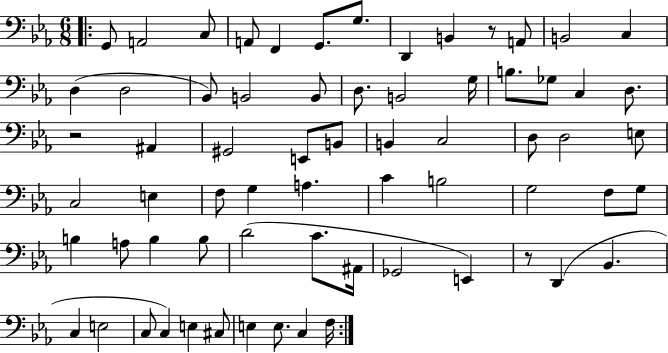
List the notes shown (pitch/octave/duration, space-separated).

G2/e A2/h C3/e A2/e F2/q G2/e. G3/e. D2/q B2/q R/e A2/e B2/h C3/q D3/q D3/h Bb2/e B2/h B2/e D3/e. B2/h G3/s B3/e. Gb3/e C3/q D3/e. R/h A#2/q G#2/h E2/e B2/e B2/q C3/h D3/e D3/h E3/e C3/h E3/q F3/e G3/q A3/q. C4/q B3/h G3/h F3/e G3/e B3/q A3/e B3/q B3/e D4/h C4/e. A#2/s Gb2/h E2/q R/e D2/q Bb2/q. C3/q E3/h C3/e C3/q E3/q C#3/e E3/q E3/e. C3/q F3/s